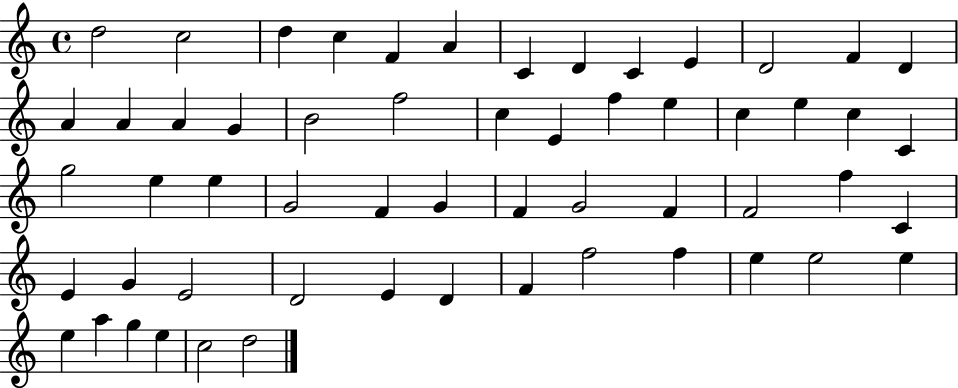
{
  \clef treble
  \time 4/4
  \defaultTimeSignature
  \key c \major
  d''2 c''2 | d''4 c''4 f'4 a'4 | c'4 d'4 c'4 e'4 | d'2 f'4 d'4 | \break a'4 a'4 a'4 g'4 | b'2 f''2 | c''4 e'4 f''4 e''4 | c''4 e''4 c''4 c'4 | \break g''2 e''4 e''4 | g'2 f'4 g'4 | f'4 g'2 f'4 | f'2 f''4 c'4 | \break e'4 g'4 e'2 | d'2 e'4 d'4 | f'4 f''2 f''4 | e''4 e''2 e''4 | \break e''4 a''4 g''4 e''4 | c''2 d''2 | \bar "|."
}